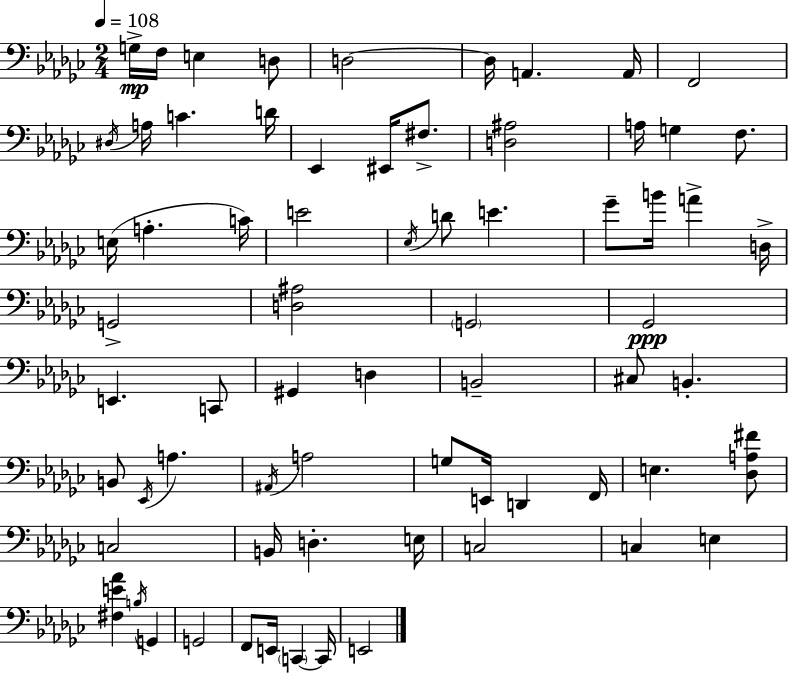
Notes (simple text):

G3/s F3/s E3/q D3/e D3/h D3/s A2/q. A2/s F2/h {D#3/s} A3/s C4/q. D4/s Eb2/q E#2/s F#3/e. [D3,A#3]/h A3/s G3/q F3/e. E3/s A3/q. C4/s E4/h {Eb3/s} D4/e E4/q. Gb4/e B4/s A4/q D3/s G2/h [D3,A#3]/h G2/h Gb2/h E2/q. C2/e G#2/q D3/q B2/h C#3/e B2/q. B2/e {Eb2/s} A3/q. {A#2/s} A3/h G3/e E2/s D2/q F2/s E3/q. [Db3,A3,F#4]/e C3/h B2/s D3/q. E3/s C3/h C3/q E3/q [F#3,E4,Ab4]/q {B3/s} G2/q G2/h F2/e E2/s C2/q C2/s E2/h